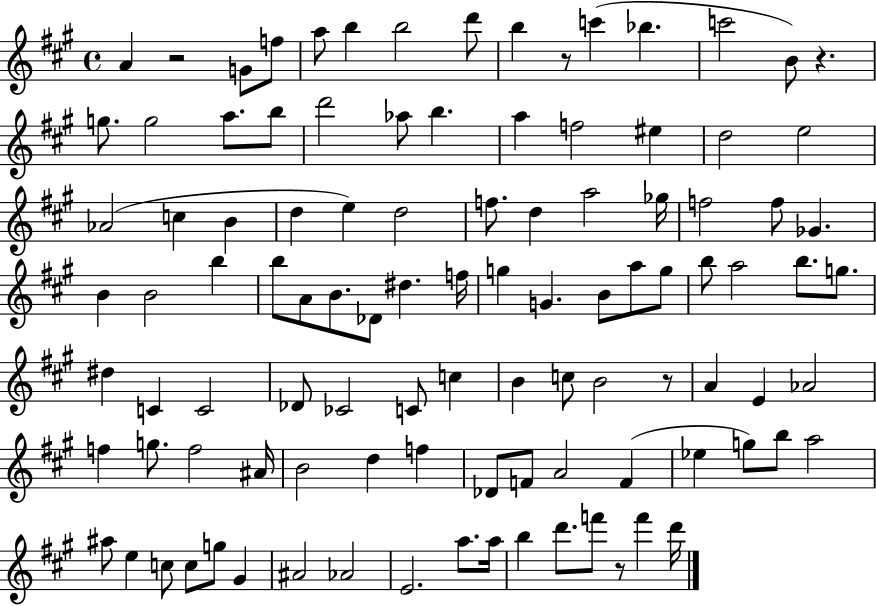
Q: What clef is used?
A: treble